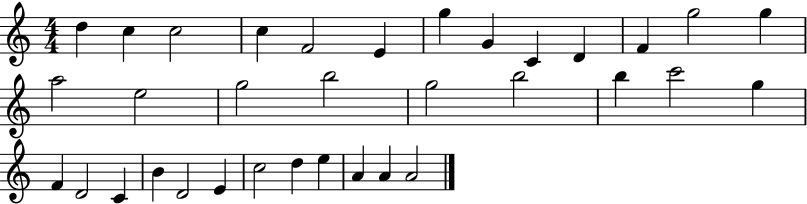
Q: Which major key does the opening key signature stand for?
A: C major